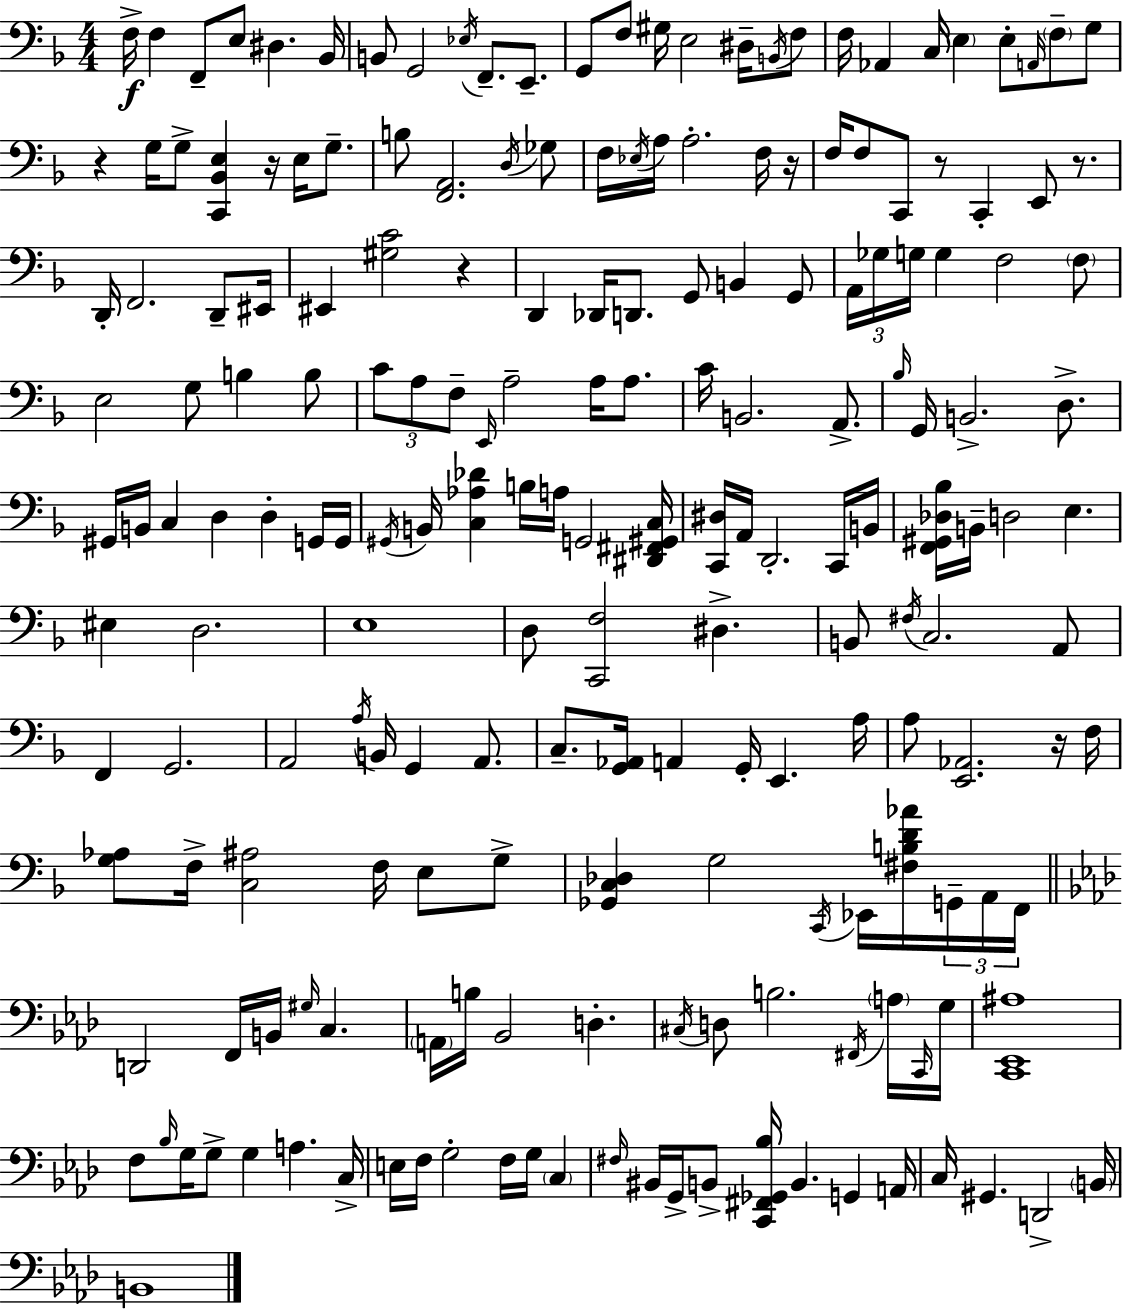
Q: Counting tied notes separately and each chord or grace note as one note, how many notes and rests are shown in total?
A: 194